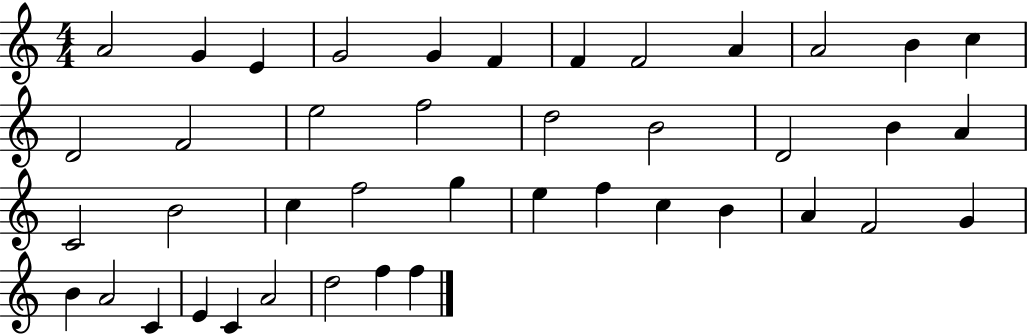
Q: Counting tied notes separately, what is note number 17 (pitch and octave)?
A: D5